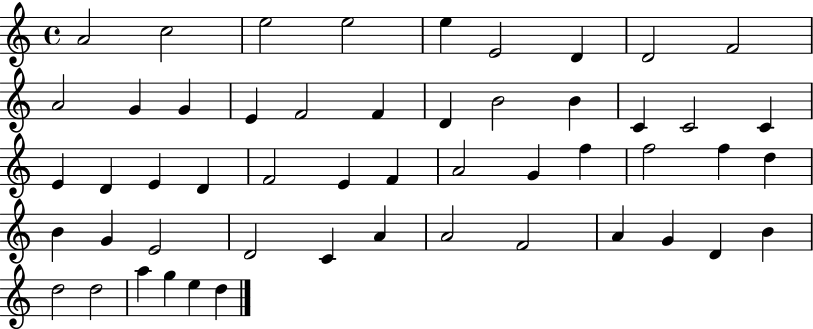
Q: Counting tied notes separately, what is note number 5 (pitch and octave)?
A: E5